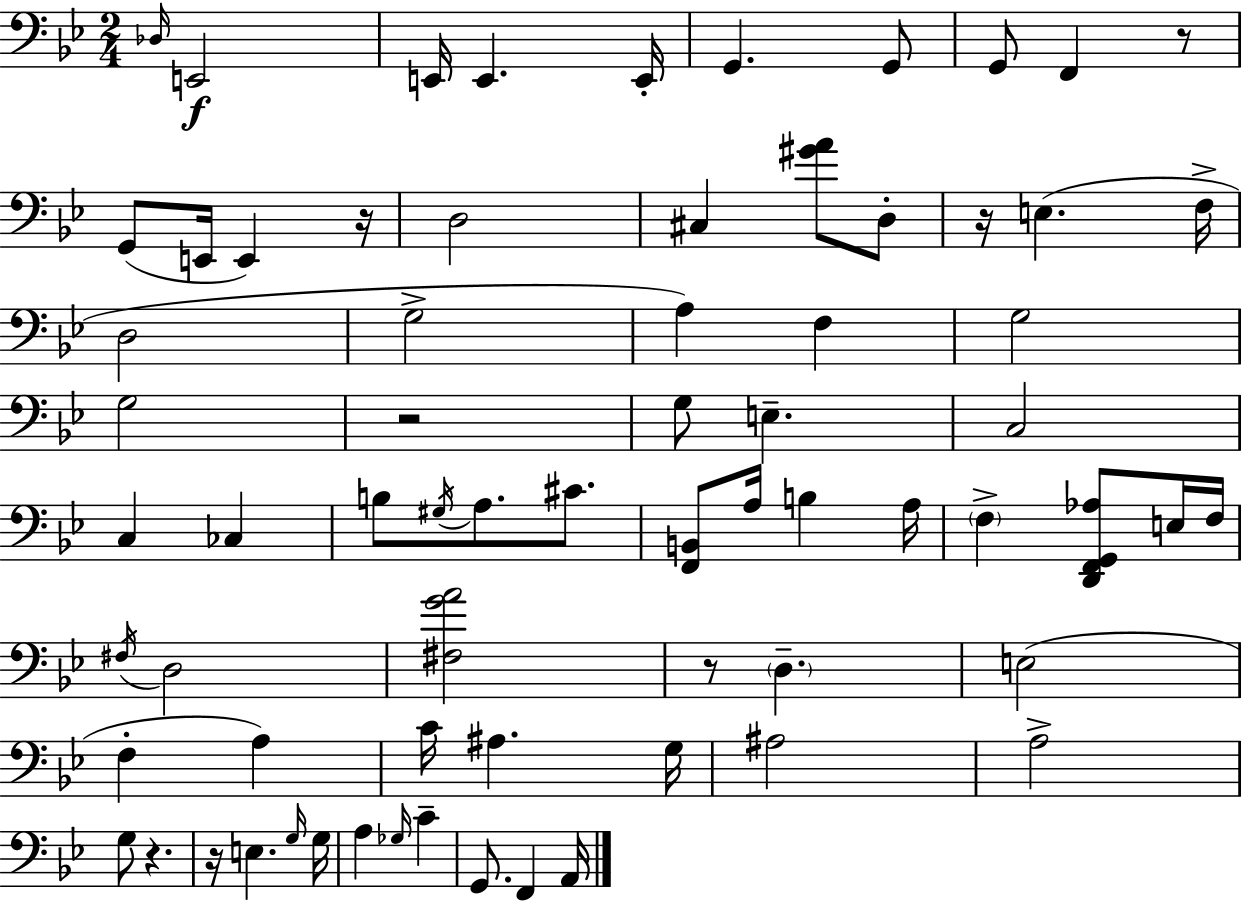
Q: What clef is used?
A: bass